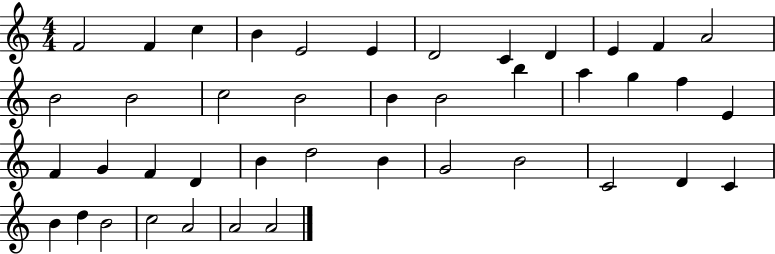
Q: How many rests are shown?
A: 0